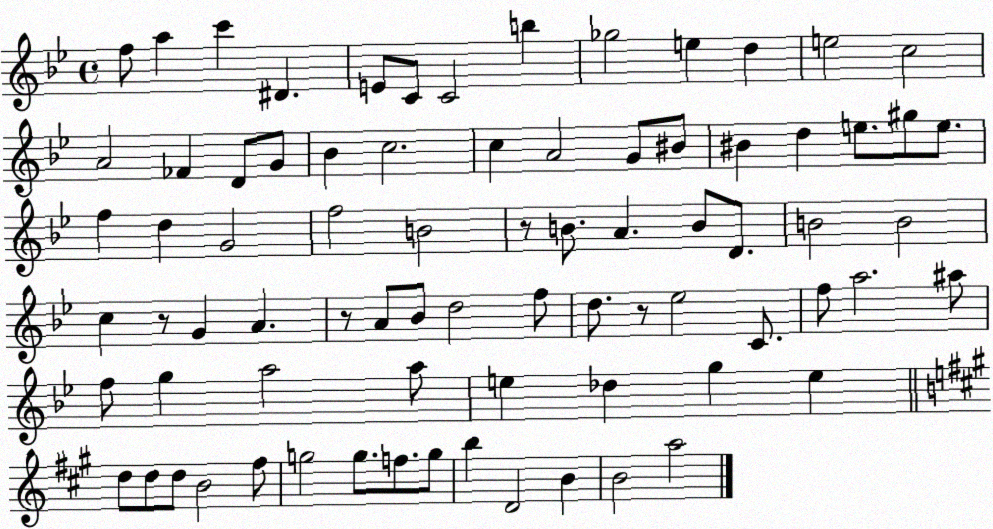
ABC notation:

X:1
T:
M:C
L:1/8
K:Bb
f a2 c'2 ^D3 | =E C C4 =b2 | _g4 =e2 d2 | =e4 c4 |
A4 _F2 D G | B2 c6 | c2 A4 G ^B | ^B2 d2 =e3/2 ^g =e3/2 |
f2 d2 G4 | f4 =B4 | z =B3/2 A3 =B D3/2 | =B4 =B4 |
c2 z G2 A3 | z A B d4 f | d3/2 z e4 C3/2 | f a6 ^a |
f g2 a4 a | =e2 _d2 g2 =e2 ||
K:A
d d d B4 f | =g4 =g3/2 =f3/2 =g | b2 D4 B2 | B4 a4 |]